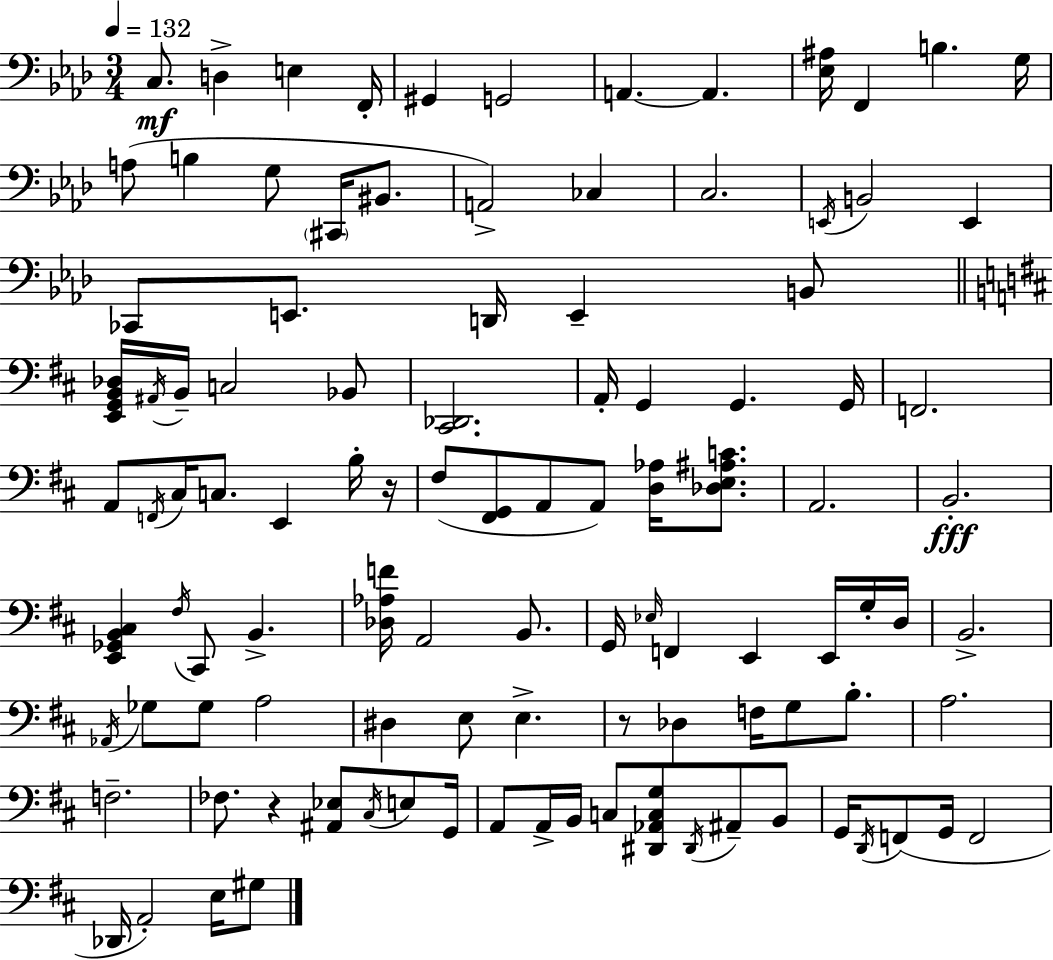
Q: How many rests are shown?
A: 3